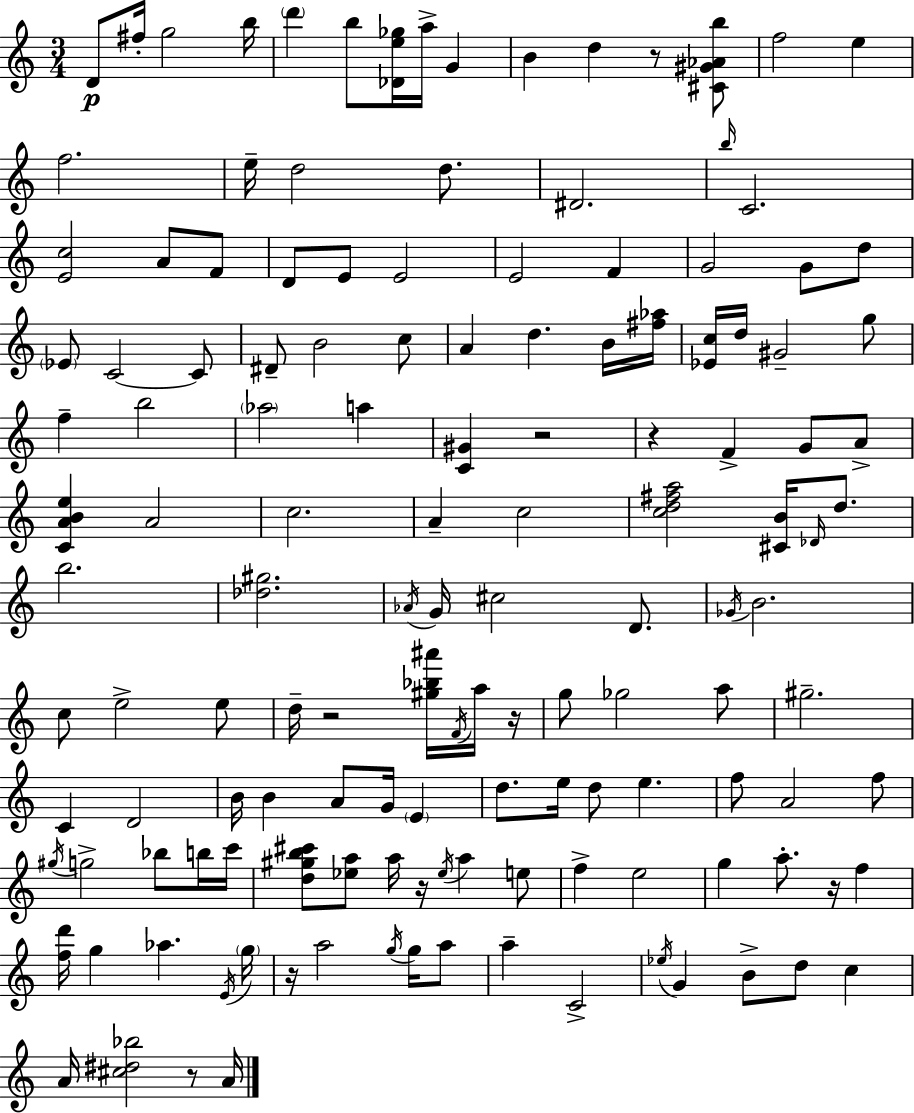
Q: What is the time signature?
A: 3/4